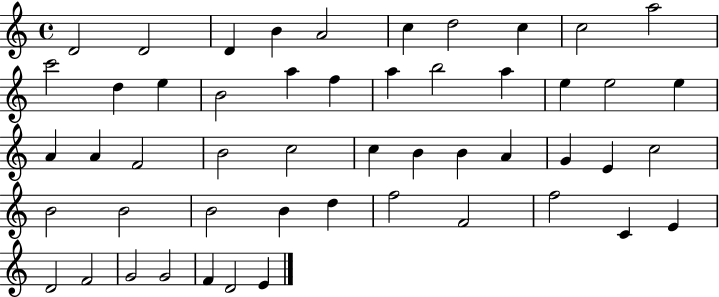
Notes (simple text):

D4/h D4/h D4/q B4/q A4/h C5/q D5/h C5/q C5/h A5/h C6/h D5/q E5/q B4/h A5/q F5/q A5/q B5/h A5/q E5/q E5/h E5/q A4/q A4/q F4/h B4/h C5/h C5/q B4/q B4/q A4/q G4/q E4/q C5/h B4/h B4/h B4/h B4/q D5/q F5/h F4/h F5/h C4/q E4/q D4/h F4/h G4/h G4/h F4/q D4/h E4/q